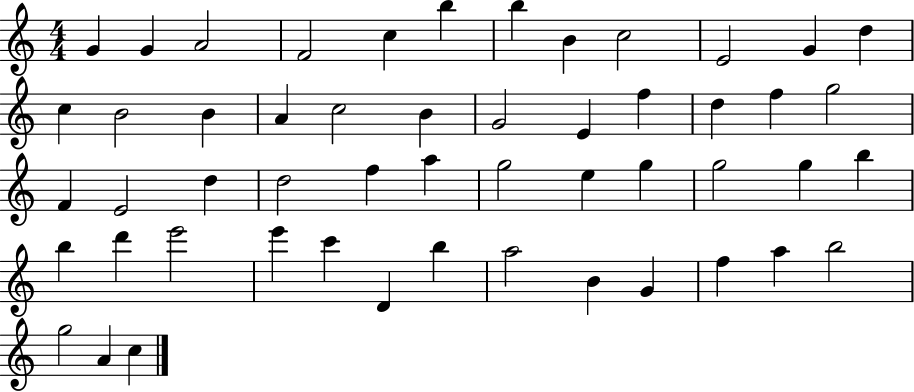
G4/q G4/q A4/h F4/h C5/q B5/q B5/q B4/q C5/h E4/h G4/q D5/q C5/q B4/h B4/q A4/q C5/h B4/q G4/h E4/q F5/q D5/q F5/q G5/h F4/q E4/h D5/q D5/h F5/q A5/q G5/h E5/q G5/q G5/h G5/q B5/q B5/q D6/q E6/h E6/q C6/q D4/q B5/q A5/h B4/q G4/q F5/q A5/q B5/h G5/h A4/q C5/q